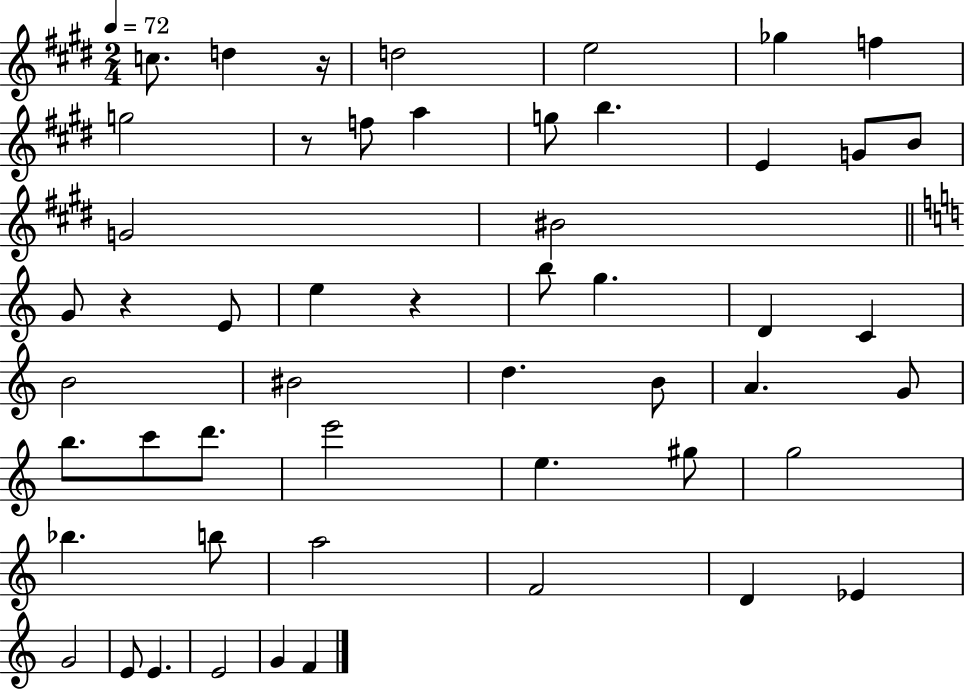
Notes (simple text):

C5/e. D5/q R/s D5/h E5/h Gb5/q F5/q G5/h R/e F5/e A5/q G5/e B5/q. E4/q G4/e B4/e G4/h B#4/h G4/e R/q E4/e E5/q R/q B5/e G5/q. D4/q C4/q B4/h B#4/h D5/q. B4/e A4/q. G4/e B5/e. C6/e D6/e. E6/h E5/q. G#5/e G5/h Bb5/q. B5/e A5/h F4/h D4/q Eb4/q G4/h E4/e E4/q. E4/h G4/q F4/q